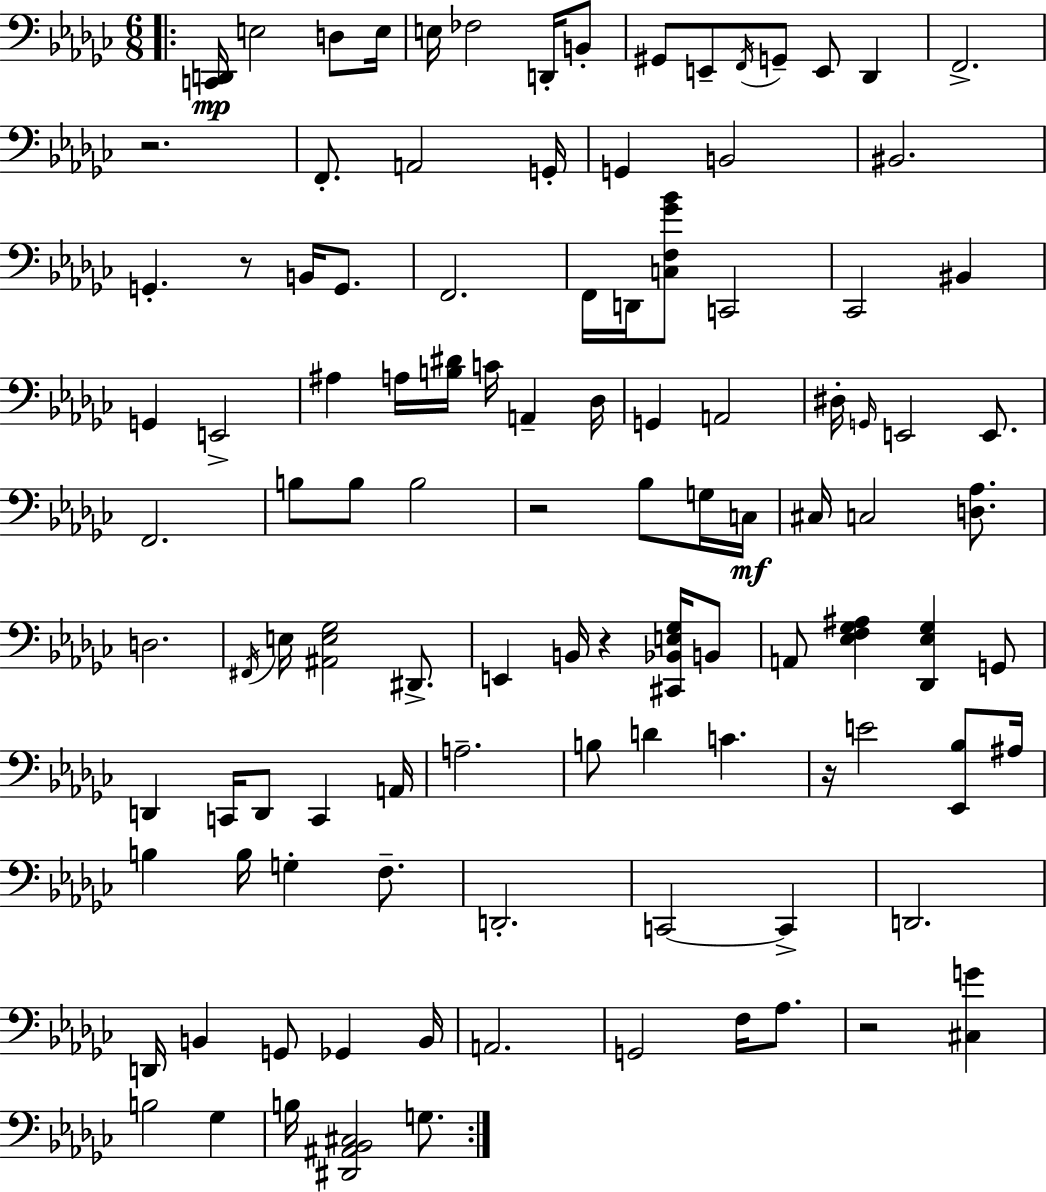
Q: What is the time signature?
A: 6/8